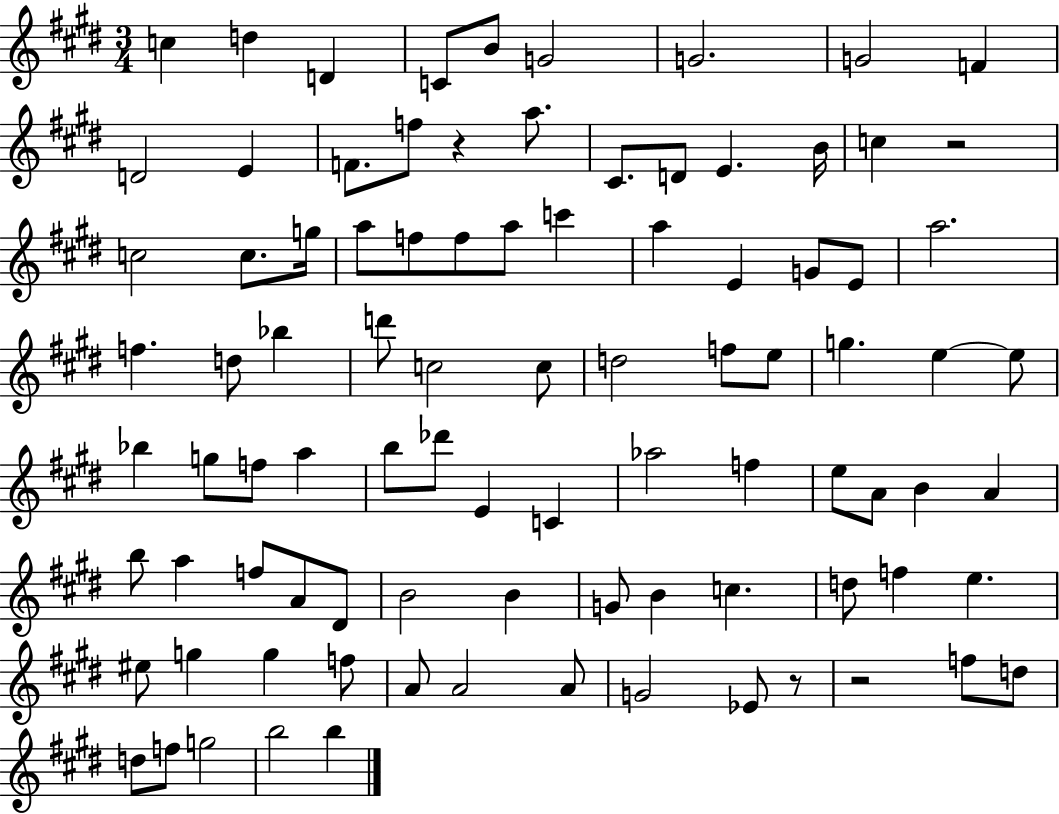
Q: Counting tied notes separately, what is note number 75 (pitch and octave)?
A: F5